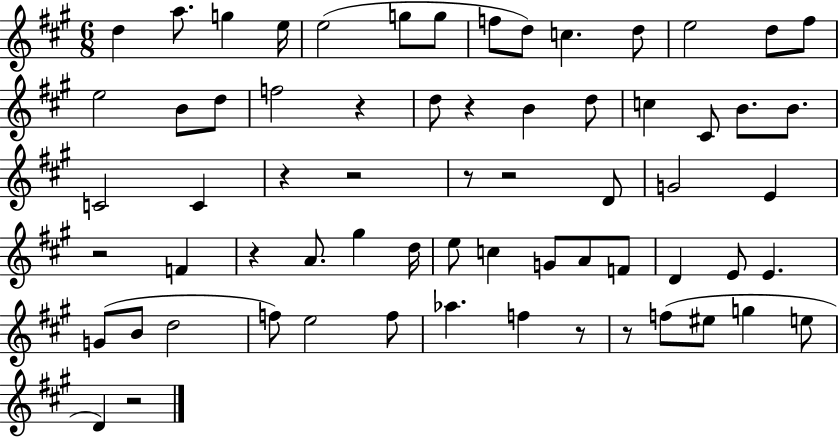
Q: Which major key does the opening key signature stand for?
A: A major